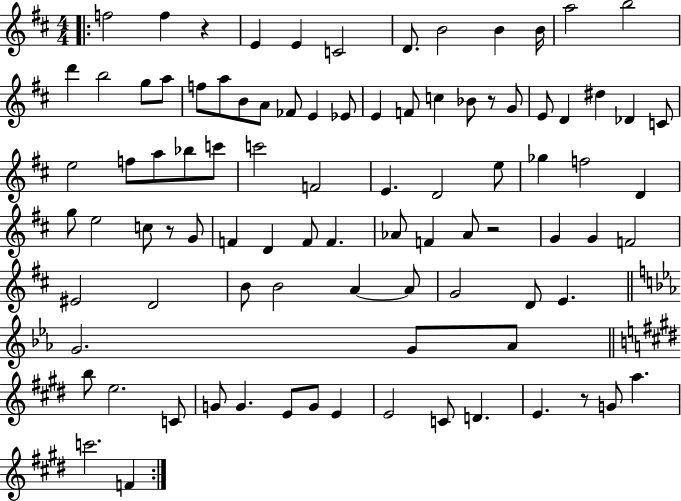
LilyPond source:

{
  \clef treble
  \numericTimeSignature
  \time 4/4
  \key d \major
  \repeat volta 2 { \bar ".|:" f''2 f''4 r4 | e'4 e'4 c'2 | d'8. b'2 b'4 b'16 | a''2 b''2 | \break d'''4 b''2 g''8 a''8 | f''8 a''8 b'8 a'8 fes'8 e'4 ees'8 | e'4 f'8 c''4 bes'8 r8 g'8 | e'8 d'4 dis''4 des'4 c'8 | \break e''2 f''8 a''8 bes''8 c'''8 | c'''2 f'2 | e'4. d'2 e''8 | ges''4 f''2 d'4 | \break g''8 e''2 c''8 r8 g'8 | f'4 d'4 f'8 f'4. | aes'8 f'4 aes'8 r2 | g'4 g'4 f'2 | \break eis'2 d'2 | b'8 b'2 a'4~ a'8 | g'2 d'8 e'4. | \bar "||" \break \key ees \major g'2. g'8 aes'8 | \bar "||" \break \key e \major b''8 e''2. c'8 | g'8 g'4. e'8 g'8 e'4 | e'2 c'8 d'4. | e'4. r8 g'8 a''4. | \break c'''2. f'4 | }
}